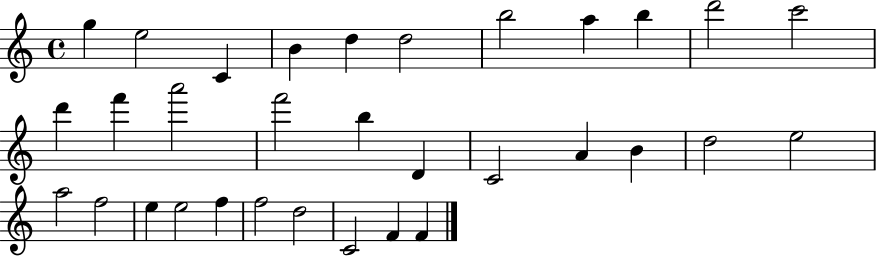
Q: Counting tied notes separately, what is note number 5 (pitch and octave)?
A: D5